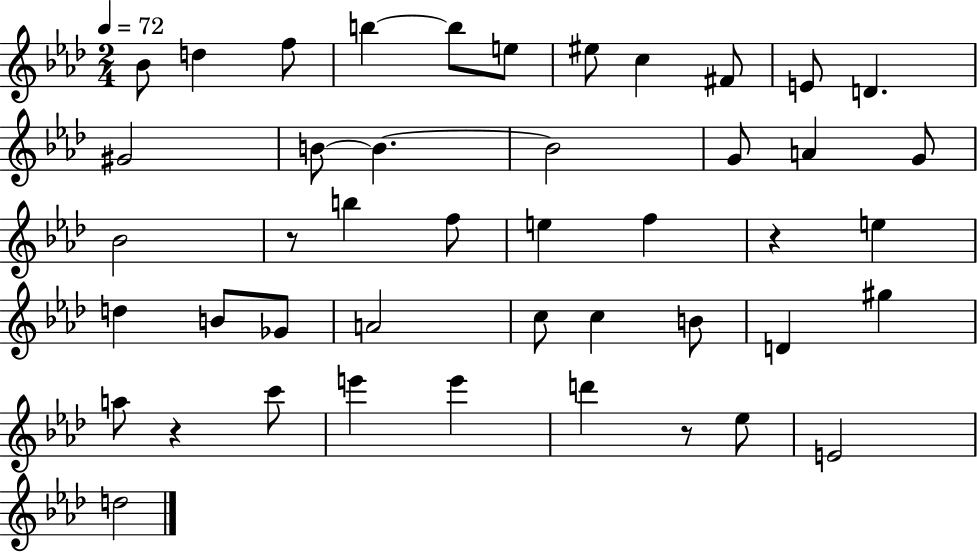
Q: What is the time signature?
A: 2/4